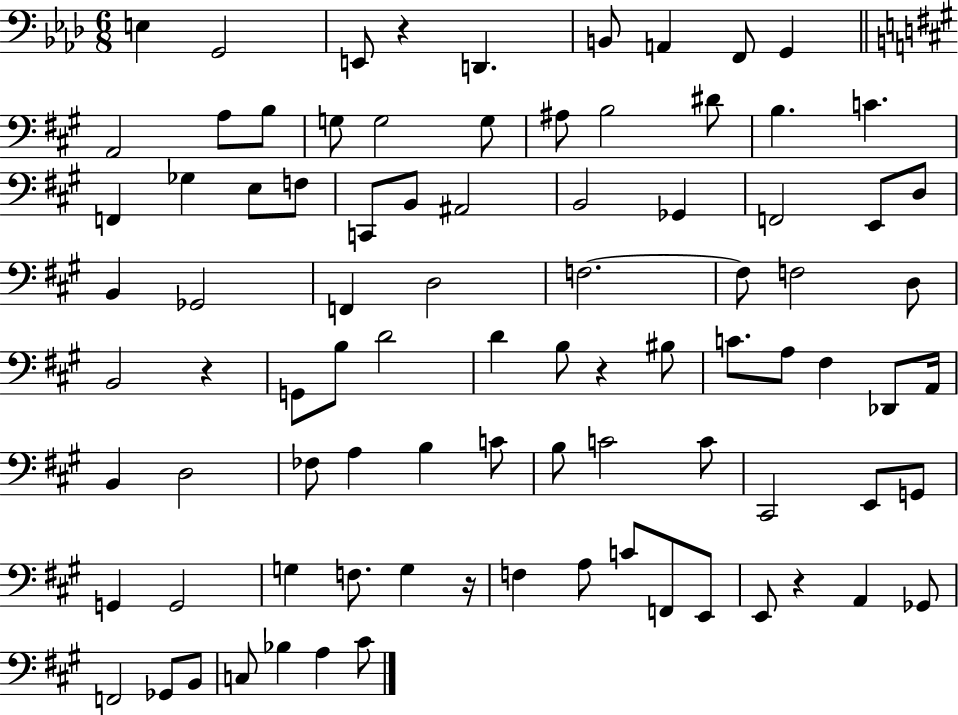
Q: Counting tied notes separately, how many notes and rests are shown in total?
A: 88